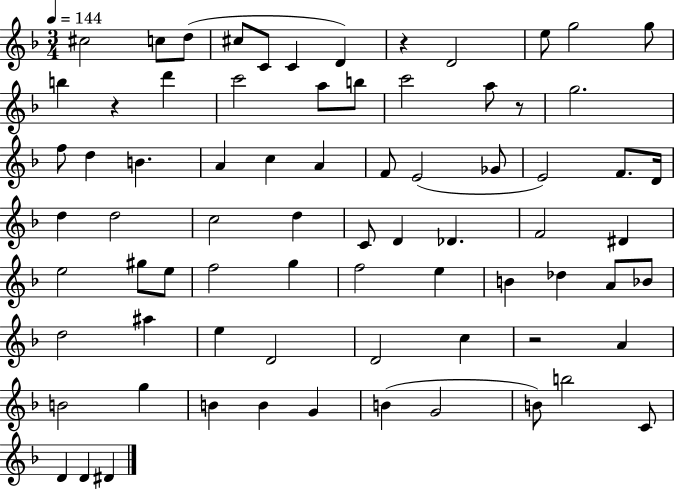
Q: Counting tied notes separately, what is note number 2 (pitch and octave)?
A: C5